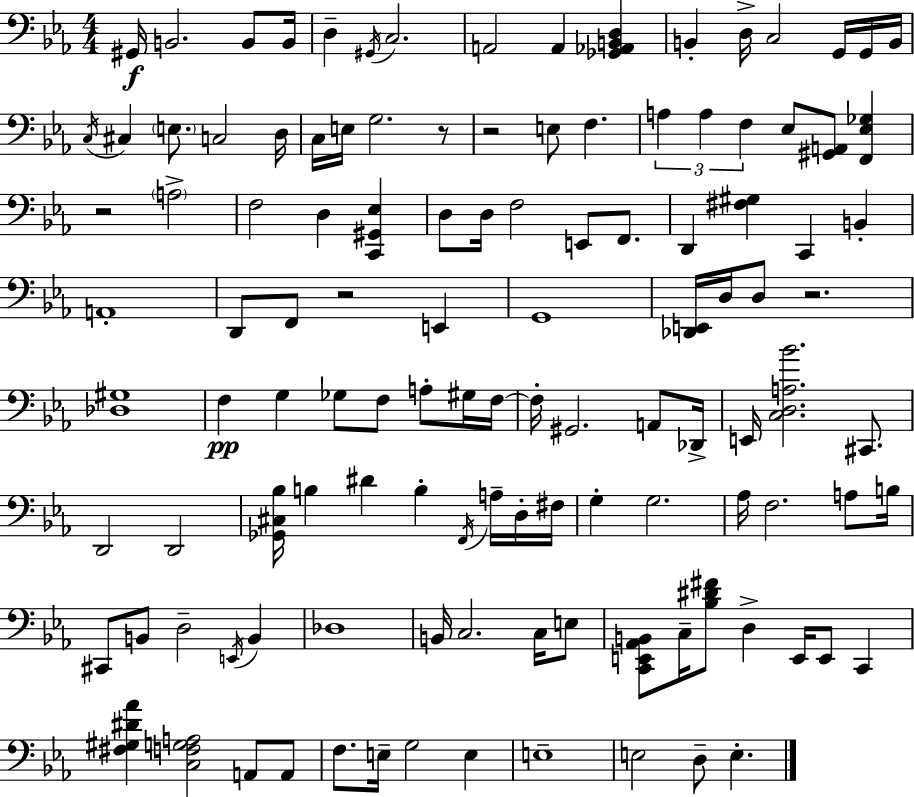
G#2/s B2/h. B2/e B2/s D3/q {G#2/s} C3/h. A2/h A2/q [Gb2,Ab2,B2,D3]/q B2/q D3/s C3/h G2/s G2/s B2/s {C3/s} C#3/q E3/e. C3/h D3/s C3/s E3/s G3/h. R/e R/h E3/e F3/q. 3(A3/q A3/q F3/q) Eb3/e [G#2,A2]/e [F2,Eb3,Gb3]/q R/h A3/h F3/h D3/q [C2,G#2,Eb3]/q D3/e D3/s F3/h E2/e F2/e. D2/q [F#3,G#3]/q C2/q B2/q A2/w D2/e F2/e R/h E2/q G2/w [Db2,E2]/s D3/s D3/e R/h. [Db3,G#3]/w F3/q G3/q Gb3/e F3/e A3/e G#3/s F3/s F3/s G#2/h. A2/e Db2/s E2/s [C3,D3,A3,Bb4]/h. C#2/e. D2/h D2/h [Gb2,C#3,Bb3]/s B3/q D#4/q B3/q {F2/s} A3/s D3/s F#3/s G3/q G3/h. Ab3/s F3/h. A3/e B3/s C#2/e B2/e D3/h {E2/s} B2/q Db3/w B2/s C3/h. C3/s E3/e [C2,E2,Ab2,B2]/e C3/s [Bb3,D#4,F#4]/e D3/q E2/s E2/e C2/q [F#3,G#3,D#4,Ab4]/q [C3,F3,G3,A3]/h A2/e A2/e F3/e. E3/s G3/h E3/q E3/w E3/h D3/e E3/q.